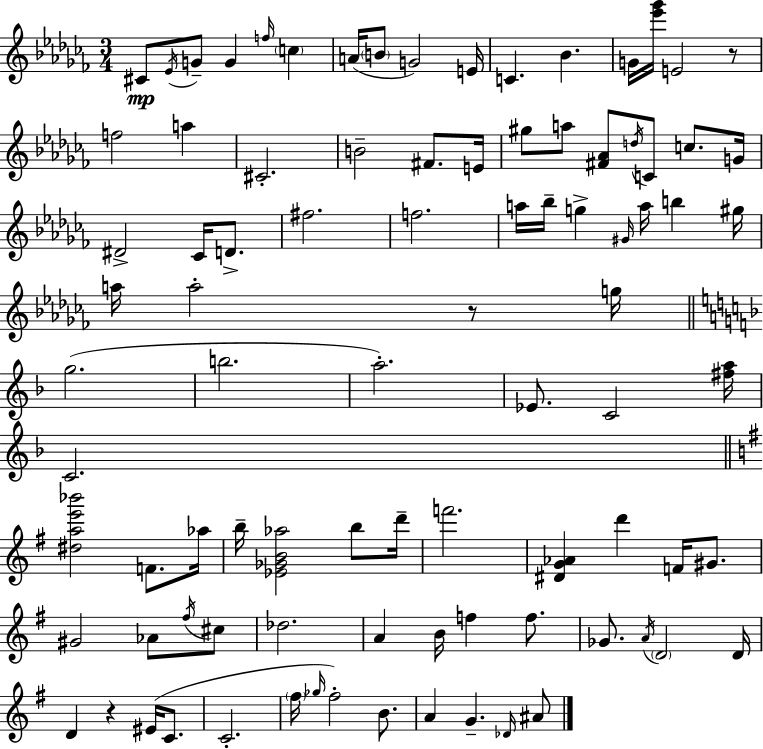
C#4/e {Eb4/s} G4/e G4/q {F5/s} C5/q A4/s B4/e G4/h E4/s C4/q. Bb4/q. G4/s [Eb6,Gb6]/s E4/h R/e F5/h A5/q C#4/h. B4/h F#4/e. E4/s G#5/e A5/e [F#4,Ab4]/e {D5/s} C4/e C5/e. G4/s D#4/h Cb4/s D4/e. F#5/h. F5/h. A5/s Bb5/s G5/q {G#4/s} A5/s B5/q G#5/s A5/s A5/h R/e G5/s G5/h. B5/h. A5/h. Eb4/e. C4/h [F#5,A5]/s C4/h. [D#5,A5,E6,Bb6]/h F4/e. Ab5/s B5/s [Eb4,Gb4,B4,Ab5]/h B5/e D6/s F6/h. [D#4,G4,Ab4]/q D6/q F4/s G#4/e. G#4/h Ab4/e {F#5/s} C#5/e Db5/h. A4/q B4/s F5/q F5/e. Gb4/e. {A4/s} D4/h D4/s D4/q R/q E#4/s C4/e. C4/h. F#5/s {Gb5/s} F#5/h B4/e. A4/q G4/q. {Db4/s} A#4/e